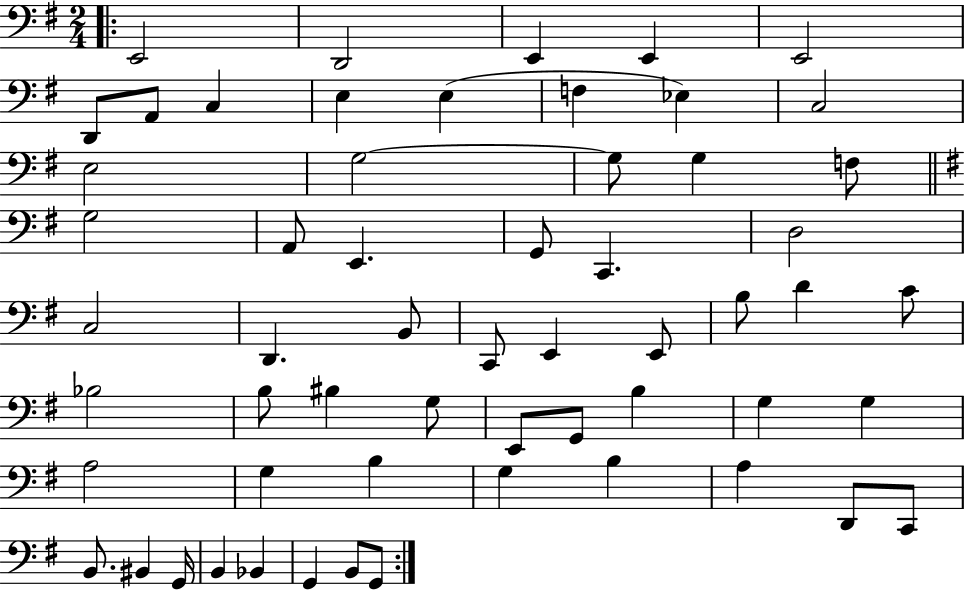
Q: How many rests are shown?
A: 0